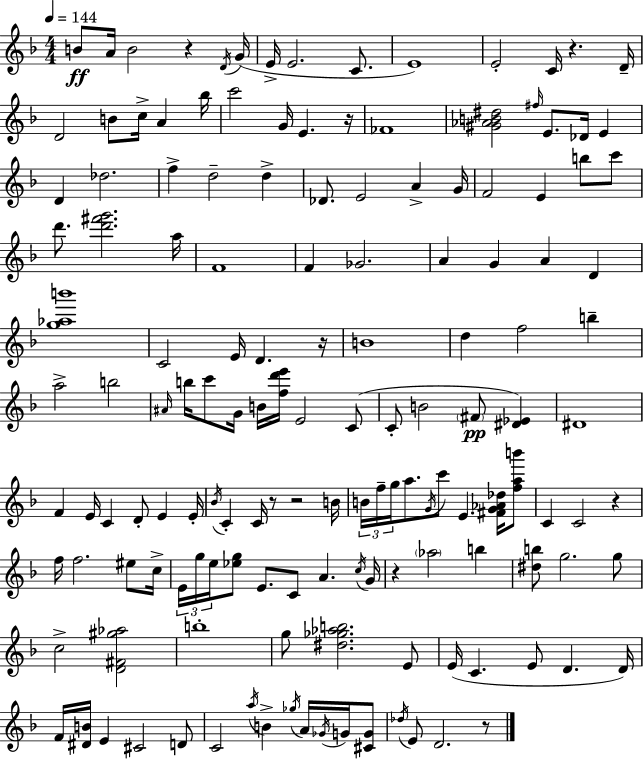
B4/e A4/s B4/h R/q {D4/s} G4/s E4/s E4/h. C4/e. E4/w E4/h C4/s R/q. D4/s D4/h B4/e C5/s A4/q Bb5/s C6/h G4/s E4/q. R/s Fb4/w [G#4,Ab4,B4,D#5]/h {F#5/s} E4/e. Db4/s E4/q D4/q Db5/h. F5/q D5/h D5/q Db4/e. E4/h A4/q G4/s F4/h E4/q B5/e C6/e D6/e. [D6,F#6,G6]/h. A5/s F4/w F4/q Gb4/h. A4/q G4/q A4/q D4/q [G5,Ab5,B6]/w C4/h E4/s D4/q. R/s B4/w D5/q F5/h B5/q A5/h B5/h {A#4/s} B5/s C6/e G4/s B4/s [F5,D6,E6]/s E4/h C4/e C4/e B4/h F#4/e [D#4,Eb4]/q D#4/w F4/q E4/s C4/q D4/e E4/q E4/s {Bb4/s} C4/q C4/s R/e R/h B4/s 3(B4/s F5/s G5/s) A5/e. {G4/s} C6/e E4/q. [F#4,G4,Ab4,Db5]/s [F5,A5,B6]/e C4/q C4/h R/q F5/s F5/h. E#5/e C5/s 3(E4/s G5/s E5/s) [Eb5,G5]/e E4/e. C4/e A4/q. {C5/s} G4/s R/q Ab5/h B5/q [D#5,B5]/e G5/h. G5/e C5/h [D4,F#4,G#5,Ab5]/h B5/w G5/e [D#5,Gb5,Ab5,B5]/h. E4/e E4/s C4/q. E4/e D4/q. D4/s F4/s [D#4,B4]/s E4/q C#4/h D4/e C4/h {A5/s} B4/q {Gb5/s} A4/s {Gb4/s} G4/s [C#4,G4]/e {Db5/s} E4/e D4/h. R/e